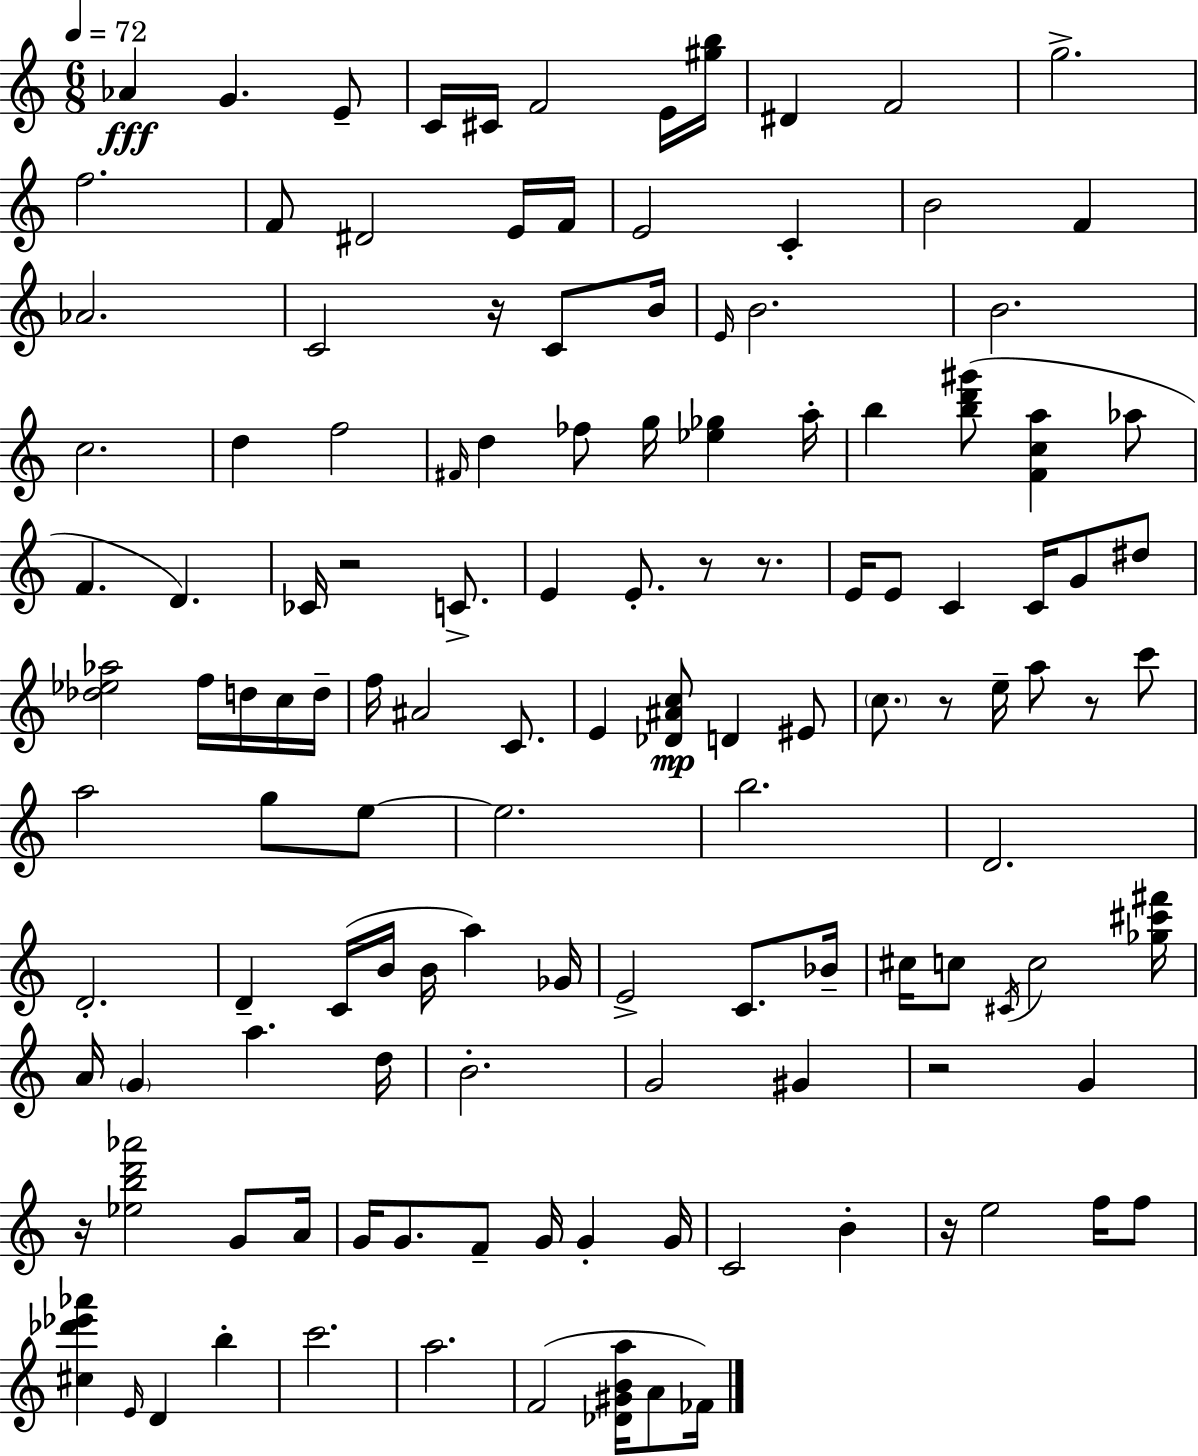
X:1
T:
M:6/8
L:1/8
Q:1/4=72
K:C
!fff!_A2 G3 !tenuto!E | C/2 ^C/2 F4 E/2 [^gb]/2 | ^D2 F4 | !accent!g6 |
f6 | F ^D4 E/2 F/2 | E4 .C2 | B4 F2 |
_A6 | C4 z/2 C B/2 | {E/2} B6 | B6 |
c6 | d2 f4 | {^F/2} d2 _f g/2 [_e_g]2 .a/2 | b2 ([bd'^g'] [Fca]2 _a |
F3 D3) | _C/2 z4 !accent!=C3/2 | E2 .E3/2 z z3/2 | E/2 E C2 C/2 G ^d |
[_d_e_a]4 f/2 =d/2 c/2 !tenuto!=d/2 | f/2 ^A4 C3/2 | E2 !mp![_D^Ac] =D2 ^E | c3/2 z !tenuto!e/2 a z c' |
a4 g e- | e6 | b6 | D6 |
.D6 | !tenuto!D2 (C/2 B/2 B/2 a2) _G/2 | !accent!E4 C3/2 !tenuto!_B/2 | ^c/2 =c {/^C/2} =c4 [_g^c'^f']/2 |
A/2 G2 a3 d/2 | .B6 | G4 ^G2 | z4 G2 |
z/2 [_ebd'_a']4 G =A/2 | G/2 G3/2 !tenuto!F G/2 .G2 G/2 | C4 .B2 | z/2 e4 f/2 f |
[^c_d'_e'_a']2 {=E/2} =D2 .b2 | c'6 | a6 | (F4 [_D^GBa]/2 A _F/2) |]